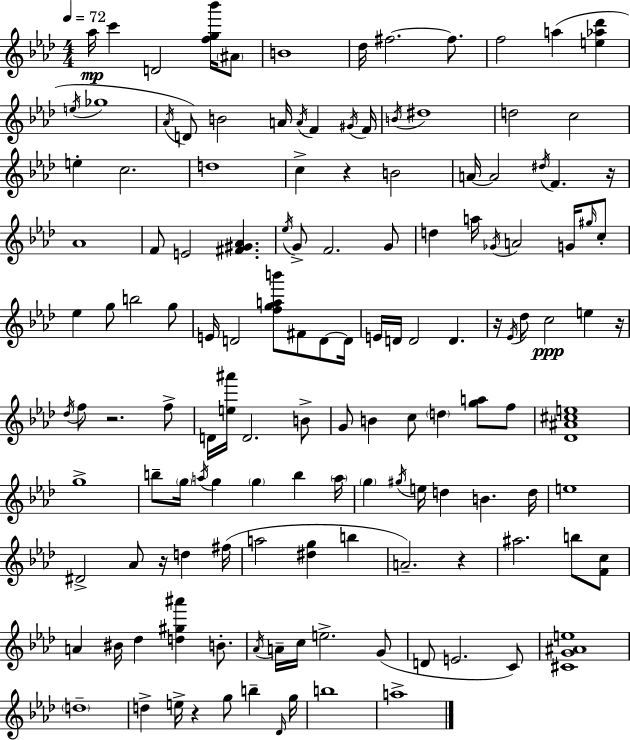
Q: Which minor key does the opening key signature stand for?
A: F minor